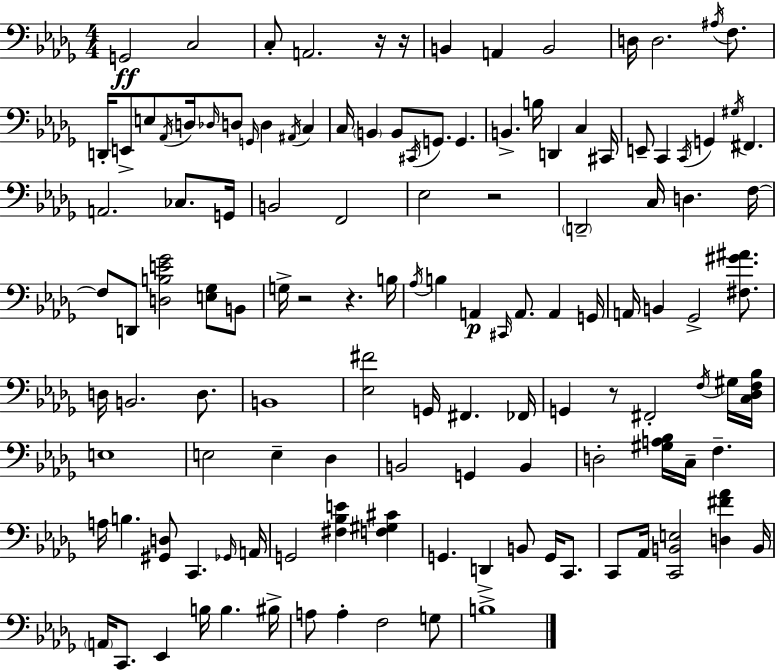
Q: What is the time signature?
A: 4/4